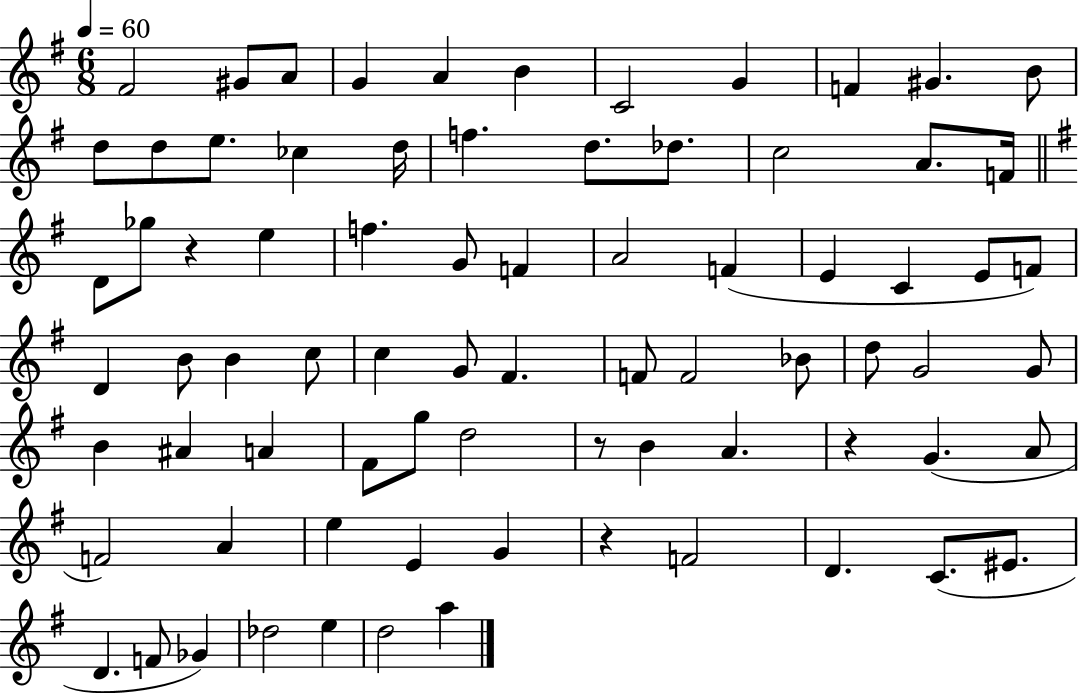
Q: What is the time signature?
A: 6/8